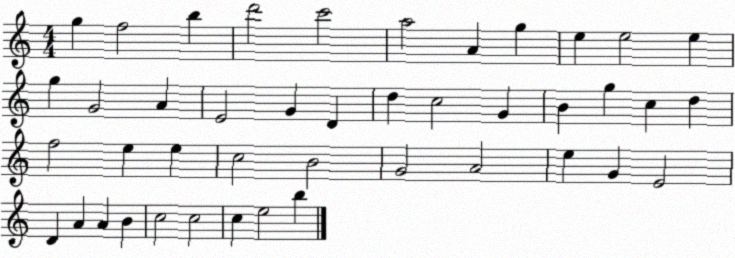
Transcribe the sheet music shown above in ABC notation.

X:1
T:
M:4/4
L:1/8
K:C
g2 f4 b2 | d'4 c'4 | a4 A2 g2 | e2 e4 e2 |
g2 G4 A2 | E4 G2 D2 | d2 c4 G2 | B2 g2 c2 d2 |
f4 e2 e2 | c4 B4 | G4 A4 | e2 G2 E4 |
D2 A2 A2 B2 | c4 c4 | c2 e4 b2 |]